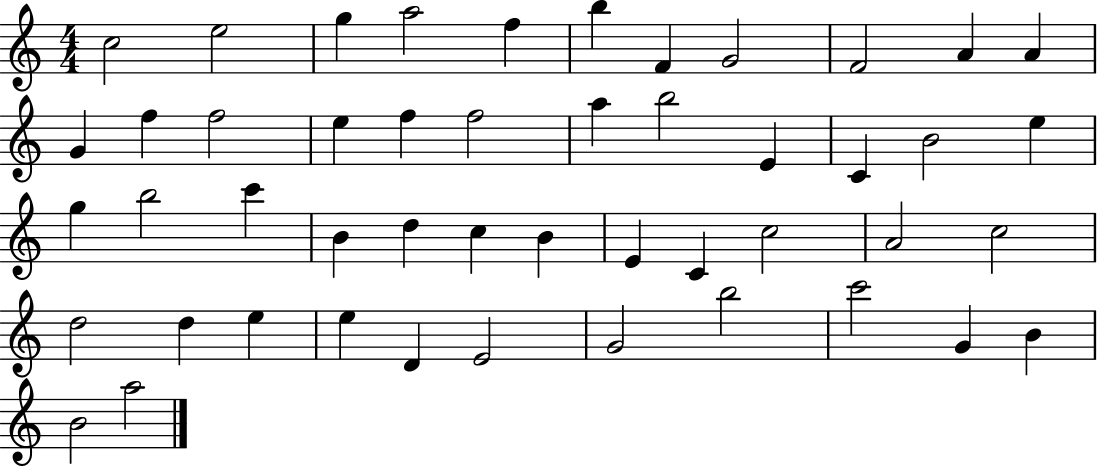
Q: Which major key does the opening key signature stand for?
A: C major